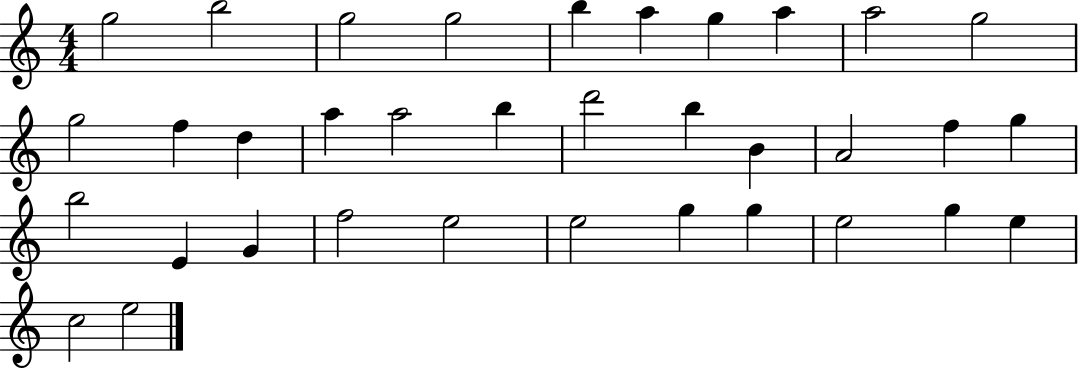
G5/h B5/h G5/h G5/h B5/q A5/q G5/q A5/q A5/h G5/h G5/h F5/q D5/q A5/q A5/h B5/q D6/h B5/q B4/q A4/h F5/q G5/q B5/h E4/q G4/q F5/h E5/h E5/h G5/q G5/q E5/h G5/q E5/q C5/h E5/h